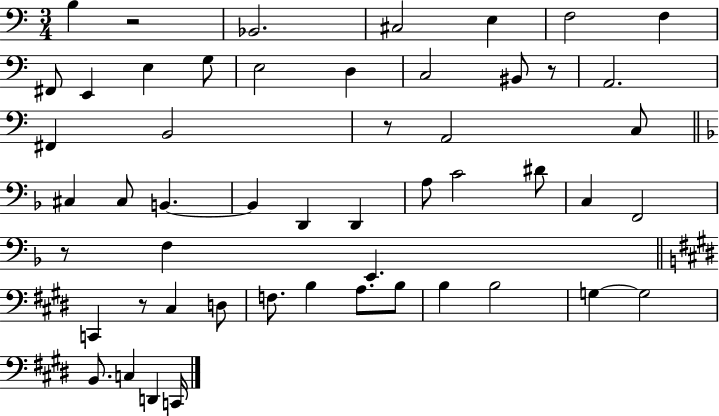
{
  \clef bass
  \numericTimeSignature
  \time 3/4
  \key c \major
  b4 r2 | bes,2. | cis2 e4 | f2 f4 | \break fis,8 e,4 e4 g8 | e2 d4 | c2 bis,8 r8 | a,2. | \break fis,4 b,2 | r8 a,2 c8 | \bar "||" \break \key f \major cis4 cis8 b,4.~ | b,4 d,4 d,4 | a8 c'2 dis'8 | c4 f,2 | \break r8 f4 e,4. | \bar "||" \break \key e \major c,4 r8 cis4 d8 | f8. b4 a8. b8 | b4 b2 | g4~ g2 | \break b,8. c4 d,4 c,16 | \bar "|."
}